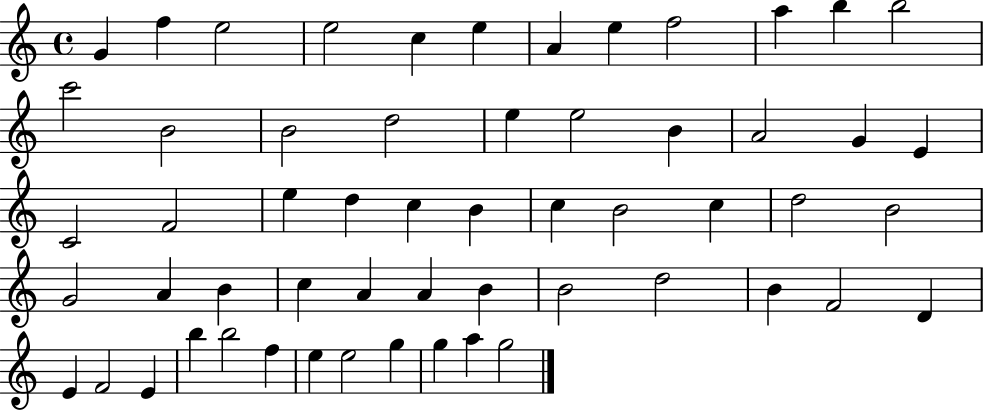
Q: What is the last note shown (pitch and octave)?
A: G5